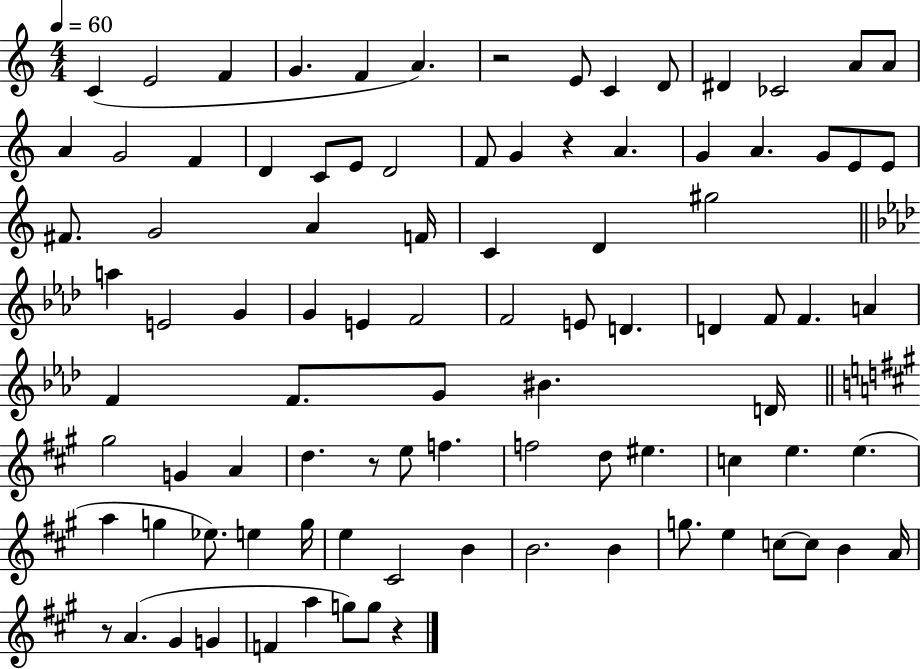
{
  \clef treble
  \numericTimeSignature
  \time 4/4
  \key c \major
  \tempo 4 = 60
  c'4( e'2 f'4 | g'4. f'4 a'4.) | r2 e'8 c'4 d'8 | dis'4 ces'2 a'8 a'8 | \break a'4 g'2 f'4 | d'4 c'8 e'8 d'2 | f'8 g'4 r4 a'4. | g'4 a'4. g'8 e'8 e'8 | \break fis'8. g'2 a'4 f'16 | c'4 d'4 gis''2 | \bar "||" \break \key f \minor a''4 e'2 g'4 | g'4 e'4 f'2 | f'2 e'8 d'4. | d'4 f'8 f'4. a'4 | \break f'4 f'8. g'8 bis'4. d'16 | \bar "||" \break \key a \major gis''2 g'4 a'4 | d''4. r8 e''8 f''4. | f''2 d''8 eis''4. | c''4 e''4. e''4.( | \break a''4 g''4 ees''8.) e''4 g''16 | e''4 cis'2 b'4 | b'2. b'4 | g''8. e''4 c''8~ c''8 b'4 a'16 | \break r8 a'4.( gis'4 g'4 | f'4 a''4 g''8) g''8 r4 | \bar "|."
}